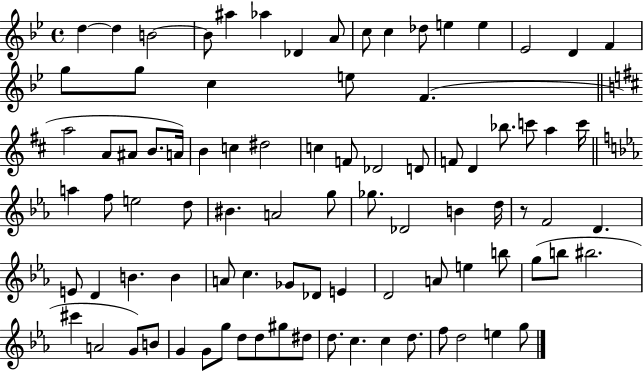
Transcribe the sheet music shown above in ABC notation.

X:1
T:
M:C
L:1/8
K:Bb
d2- d2 =B4- | =B ^a2 _a2 _D2 =A | c c2 _d =e2 =e2 | E4 D2 F2 |
g g c2 =e (F3 ||
K:D
a4 A ^A B3/2 =A/2) | B2 =c2 ^d4 | =c2 =F _D4 =D | =F D2 _b3/2 =c' a2 =c'/2 ||
K:Eb
=a2 f =e4 d | ^B3 =A4 g | _g3/2 _D4 =B2 =d/2 | z F4 D3 |
=E D2 =B3 =B2 | =A c3 _G _D =E2 | D4 =A =e2 =b | (g =b ^b6 |
^c'2 =A4 G) =B | G2 G g d d ^g ^d | d3/2 c3 c2 d3/2 | f d4 =e2 g |]